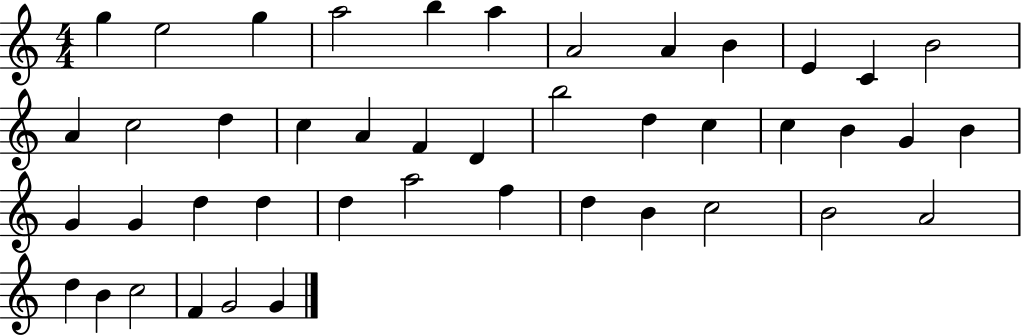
{
  \clef treble
  \numericTimeSignature
  \time 4/4
  \key c \major
  g''4 e''2 g''4 | a''2 b''4 a''4 | a'2 a'4 b'4 | e'4 c'4 b'2 | \break a'4 c''2 d''4 | c''4 a'4 f'4 d'4 | b''2 d''4 c''4 | c''4 b'4 g'4 b'4 | \break g'4 g'4 d''4 d''4 | d''4 a''2 f''4 | d''4 b'4 c''2 | b'2 a'2 | \break d''4 b'4 c''2 | f'4 g'2 g'4 | \bar "|."
}